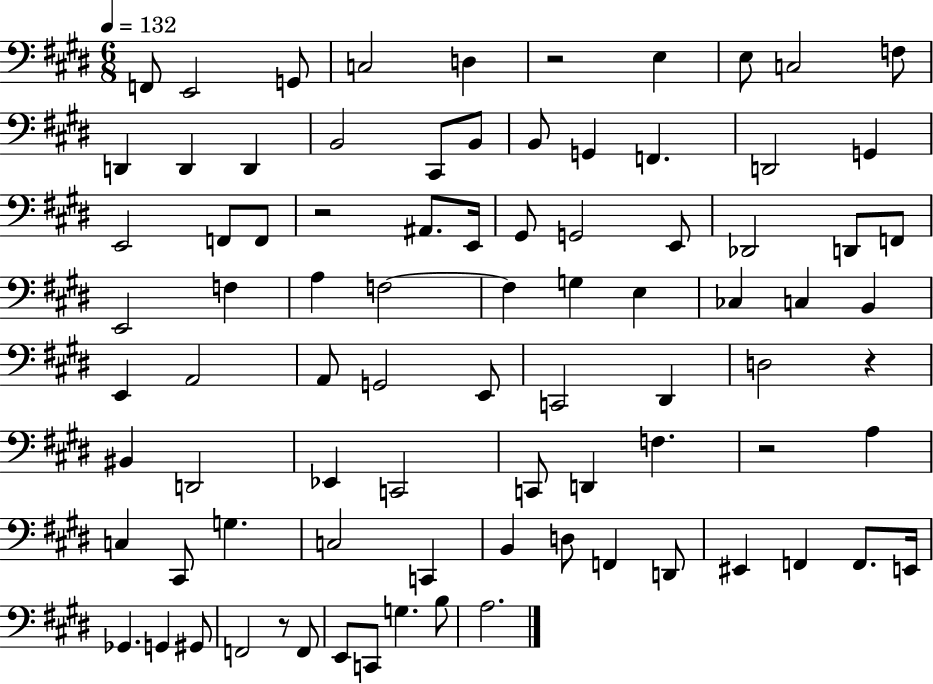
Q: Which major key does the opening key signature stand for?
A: E major